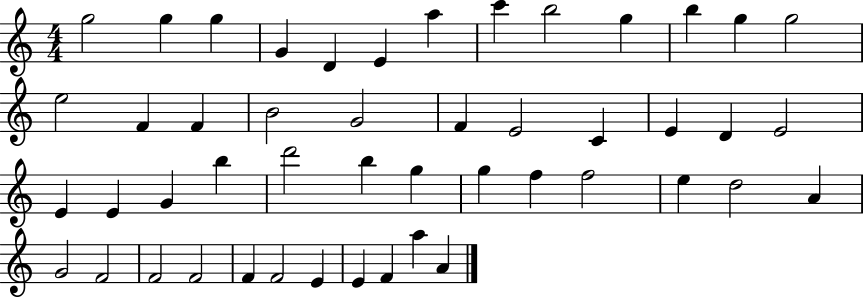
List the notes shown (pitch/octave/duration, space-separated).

G5/h G5/q G5/q G4/q D4/q E4/q A5/q C6/q B5/h G5/q B5/q G5/q G5/h E5/h F4/q F4/q B4/h G4/h F4/q E4/h C4/q E4/q D4/q E4/h E4/q E4/q G4/q B5/q D6/h B5/q G5/q G5/q F5/q F5/h E5/q D5/h A4/q G4/h F4/h F4/h F4/h F4/q F4/h E4/q E4/q F4/q A5/q A4/q